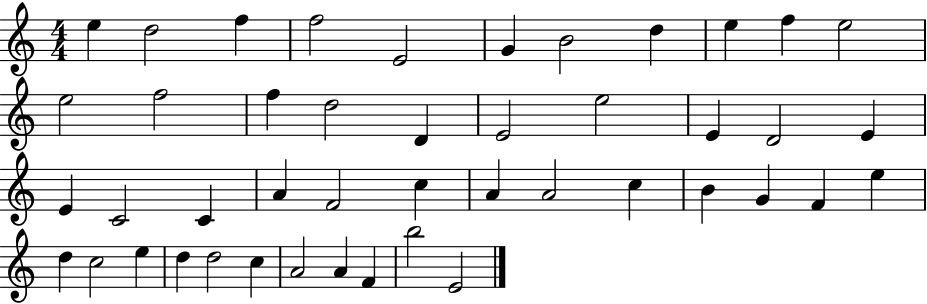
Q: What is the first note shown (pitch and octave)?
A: E5